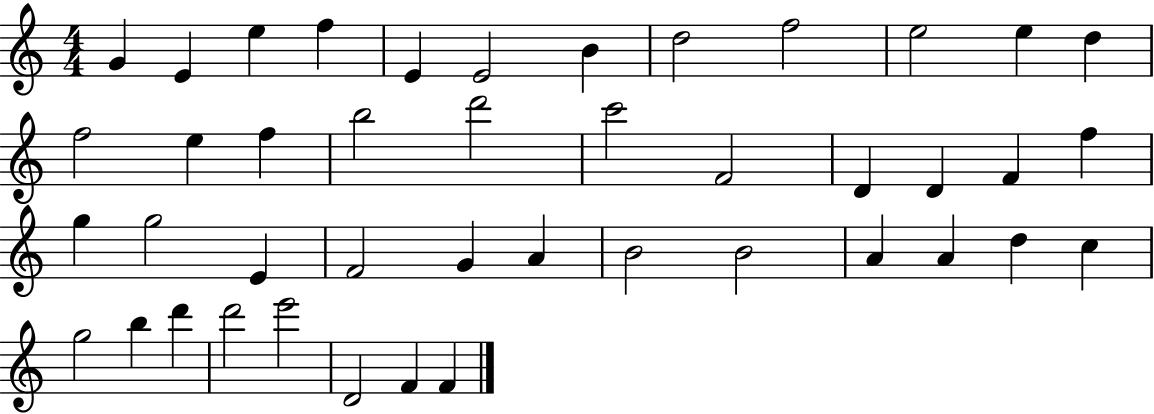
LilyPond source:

{
  \clef treble
  \numericTimeSignature
  \time 4/4
  \key c \major
  g'4 e'4 e''4 f''4 | e'4 e'2 b'4 | d''2 f''2 | e''2 e''4 d''4 | \break f''2 e''4 f''4 | b''2 d'''2 | c'''2 f'2 | d'4 d'4 f'4 f''4 | \break g''4 g''2 e'4 | f'2 g'4 a'4 | b'2 b'2 | a'4 a'4 d''4 c''4 | \break g''2 b''4 d'''4 | d'''2 e'''2 | d'2 f'4 f'4 | \bar "|."
}